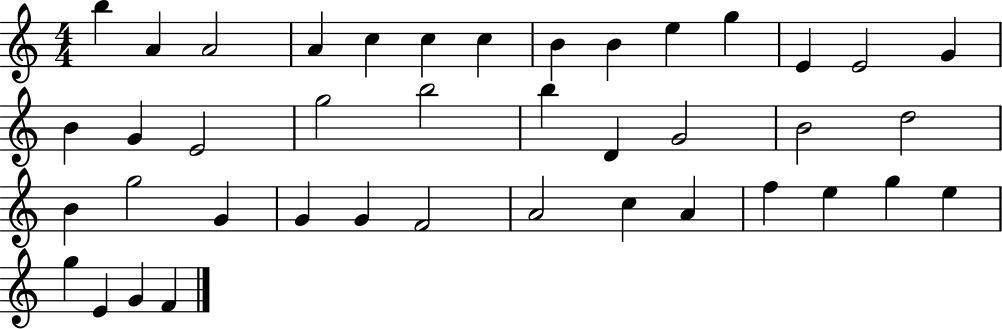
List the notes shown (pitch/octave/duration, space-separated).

B5/q A4/q A4/h A4/q C5/q C5/q C5/q B4/q B4/q E5/q G5/q E4/q E4/h G4/q B4/q G4/q E4/h G5/h B5/h B5/q D4/q G4/h B4/h D5/h B4/q G5/h G4/q G4/q G4/q F4/h A4/h C5/q A4/q F5/q E5/q G5/q E5/q G5/q E4/q G4/q F4/q